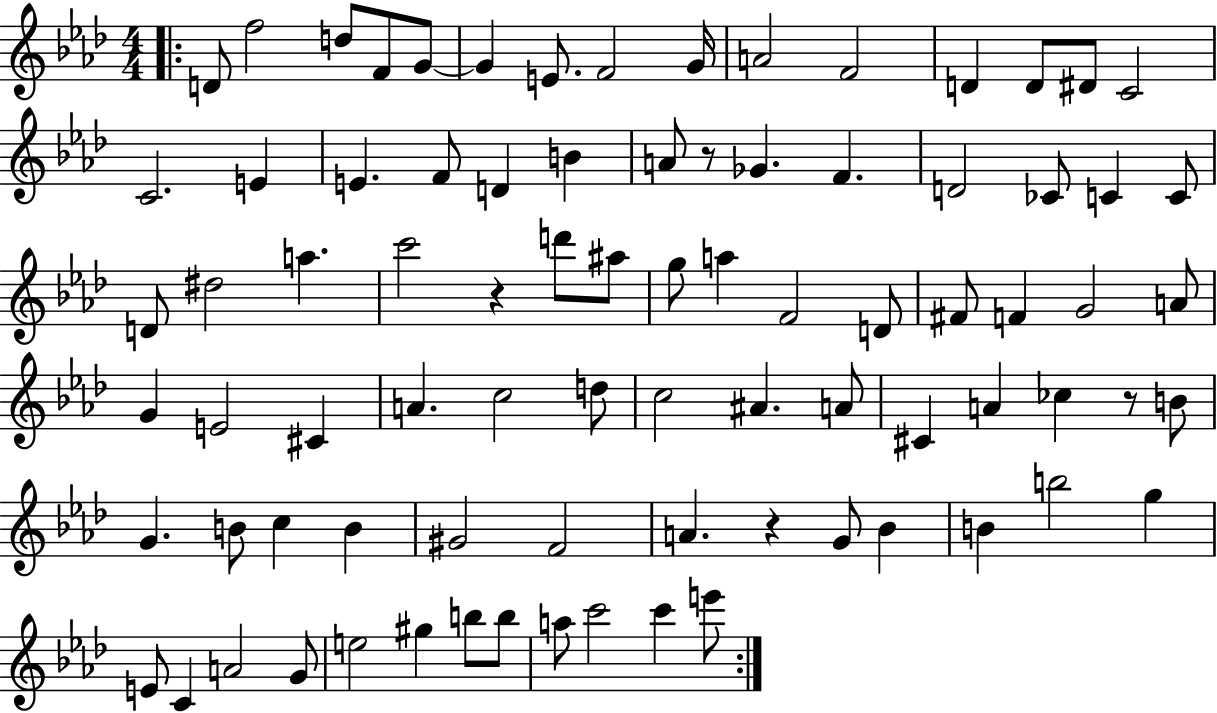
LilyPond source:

{
  \clef treble
  \numericTimeSignature
  \time 4/4
  \key aes \major
  \repeat volta 2 { \bar ".|:" d'8 f''2 d''8 f'8 g'8~ | g'4 e'8. f'2 g'16 | a'2 f'2 | d'4 d'8 dis'8 c'2 | \break c'2. e'4 | e'4. f'8 d'4 b'4 | a'8 r8 ges'4. f'4. | d'2 ces'8 c'4 c'8 | \break d'8 dis''2 a''4. | c'''2 r4 d'''8 ais''8 | g''8 a''4 f'2 d'8 | fis'8 f'4 g'2 a'8 | \break g'4 e'2 cis'4 | a'4. c''2 d''8 | c''2 ais'4. a'8 | cis'4 a'4 ces''4 r8 b'8 | \break g'4. b'8 c''4 b'4 | gis'2 f'2 | a'4. r4 g'8 bes'4 | b'4 b''2 g''4 | \break e'8 c'4 a'2 g'8 | e''2 gis''4 b''8 b''8 | a''8 c'''2 c'''4 e'''8 | }
}